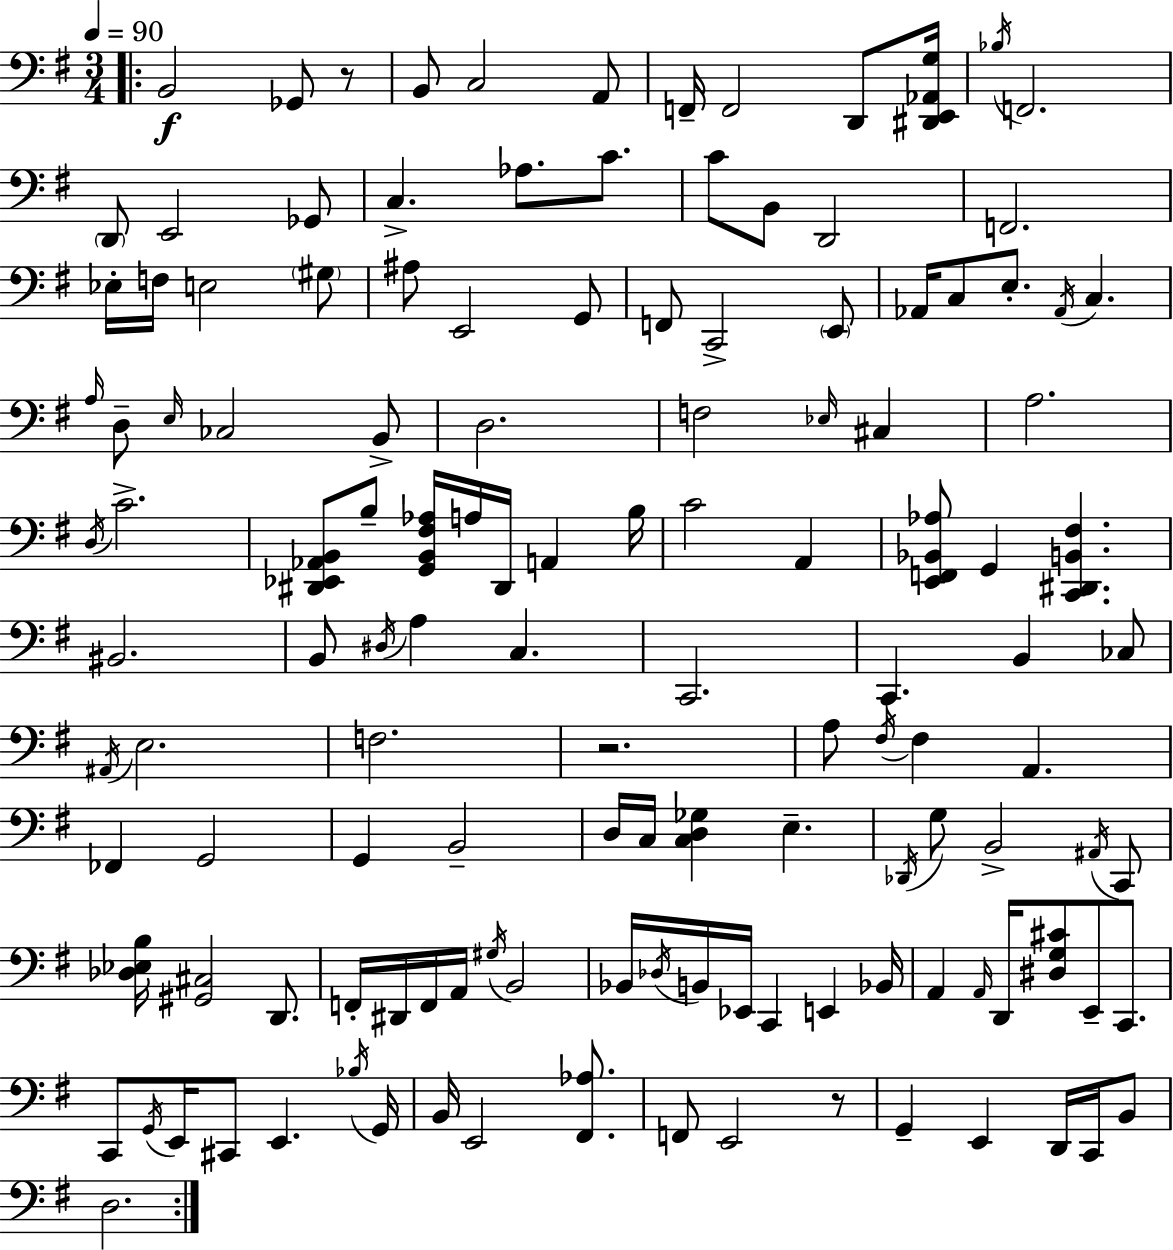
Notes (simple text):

B2/h Gb2/e R/e B2/e C3/h A2/e F2/s F2/h D2/e [D#2,E2,Ab2,G3]/s {Bb3/s} F2/h. D2/e E2/h Gb2/e C3/q. Ab3/e. C4/e. C4/e B2/e D2/h F2/h. Eb3/s F3/s E3/h G#3/e A#3/e E2/h G2/e F2/e C2/h E2/e Ab2/s C3/e E3/e. {Ab2/s} C3/q. {A3/s} D3/e {E3/s} Cb3/h B2/e D3/h. F3/h {Eb3/s} C#3/q A3/h. {D3/s} C4/h. [D#2,Eb2,Ab2,B2]/e B3/e [G2,B2,F#3,Ab3]/s A3/s D#2/s A2/q B3/s C4/h A2/q [E2,F2,Bb2,Ab3]/e G2/q [C2,D#2,B2,F#3]/q. B#2/h. B2/e {D#3/s} A3/q C3/q. C2/h. C2/q. B2/q Cb3/e {A#2/s} E3/h. F3/h. R/h. A3/e {F#3/s} F#3/q A2/q. Fb2/q G2/h G2/q B2/h D3/s C3/s [C3,D3,Gb3]/q E3/q. {Db2/s} G3/e B2/h {A#2/s} C2/e [Db3,Eb3,B3]/s [G#2,C#3]/h D2/e. F2/s D#2/s F2/s A2/s {G#3/s} B2/h Bb2/s {Db3/s} B2/s Eb2/s C2/q E2/q Bb2/s A2/q {A2/s} D2/s [D#3,G3,C#4]/e E2/e C2/e. C2/e {G2/s} E2/s C#2/e E2/q. {Bb3/s} G2/s B2/s E2/h [F#2,Ab3]/e. F2/e E2/h R/e G2/q E2/q D2/s C2/s B2/e D3/h.